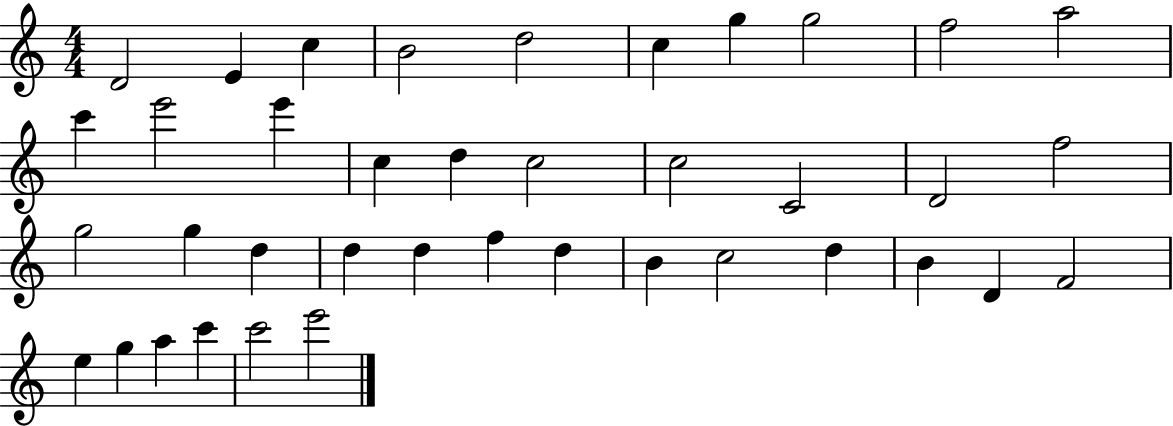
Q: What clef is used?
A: treble